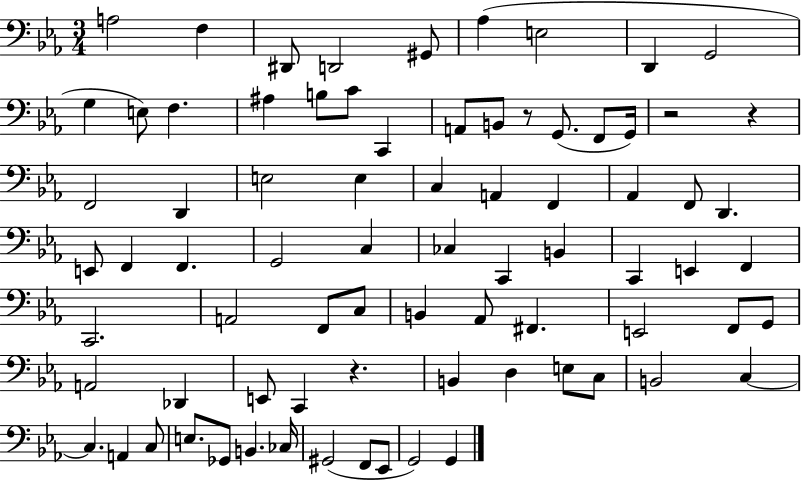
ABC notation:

X:1
T:
M:3/4
L:1/8
K:Eb clef=bass
=A,4 F,2 | ^D,, =D,,4 ^G,, | (A,2 =E,4 | D,,2 G,,4 |
G,2 =E,) F,3 | ^A,2 =B, C C,,2 | =A,, =B,, z (G,,3/2 F,, G,,/2) | z4 z2 |
F,,4 D,,2 | =E,4 =E,2 | C,2 =A,,2 F,,2 | A,,2 F,, D,,3 |
=E,, F,,2 F,,3 | G,,4 C,2 | _C,2 =C,,2 =B,,2 | C,,2 =E,,2 F,,2 |
C,,6 | =A,,4 F,, C, | =B,,2 A,, ^F,,3 | =E,,4 F,, G,, |
=A,,4 _D,,2 | =E,, C,,2 z3 | =B,,2 D,2 =E, C, | =B,,4 C,2- |
C,3 =A,,2 C, | =E,3/2 _G,, =B,,3 _C,/2 | (^G,,4 F,, E,, | G,,4) G,,2 |]